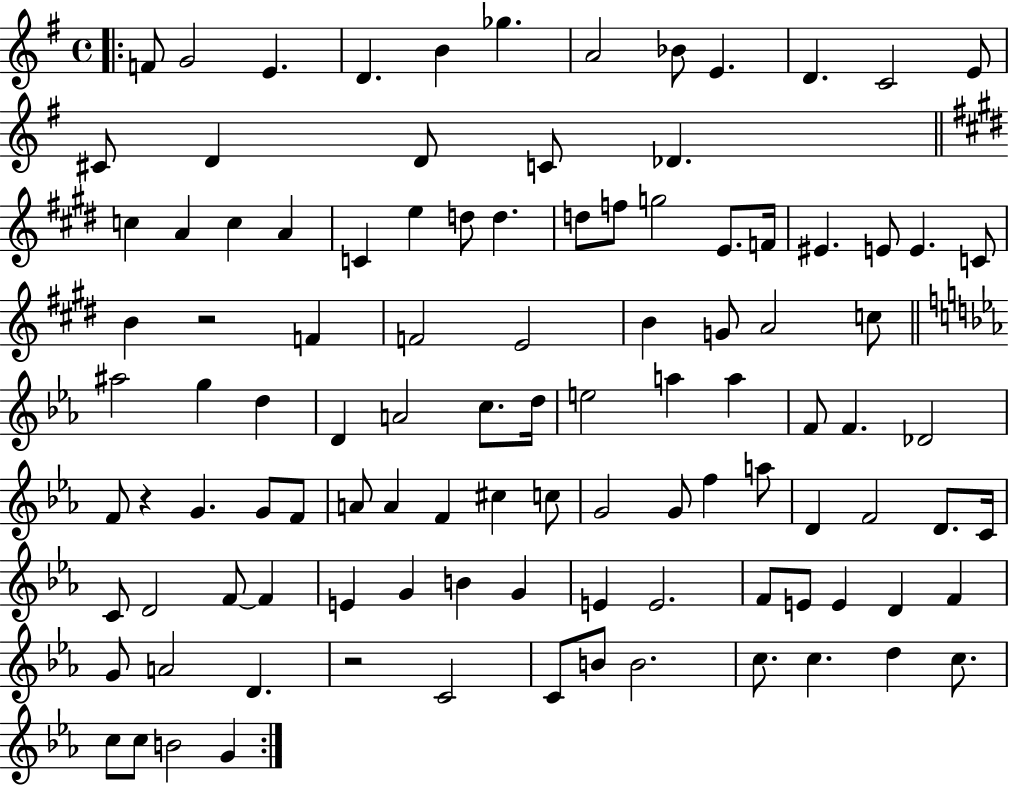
F4/e G4/h E4/q. D4/q. B4/q Gb5/q. A4/h Bb4/e E4/q. D4/q. C4/h E4/e C#4/e D4/q D4/e C4/e Db4/q. C5/q A4/q C5/q A4/q C4/q E5/q D5/e D5/q. D5/e F5/e G5/h E4/e. F4/s E#4/q. E4/e E4/q. C4/e B4/q R/h F4/q F4/h E4/h B4/q G4/e A4/h C5/e A#5/h G5/q D5/q D4/q A4/h C5/e. D5/s E5/h A5/q A5/q F4/e F4/q. Db4/h F4/e R/q G4/q. G4/e F4/e A4/e A4/q F4/q C#5/q C5/e G4/h G4/e F5/q A5/e D4/q F4/h D4/e. C4/s C4/e D4/h F4/e F4/q E4/q G4/q B4/q G4/q E4/q E4/h. F4/e E4/e E4/q D4/q F4/q G4/e A4/h D4/q. R/h C4/h C4/e B4/e B4/h. C5/e. C5/q. D5/q C5/e. C5/e C5/e B4/h G4/q